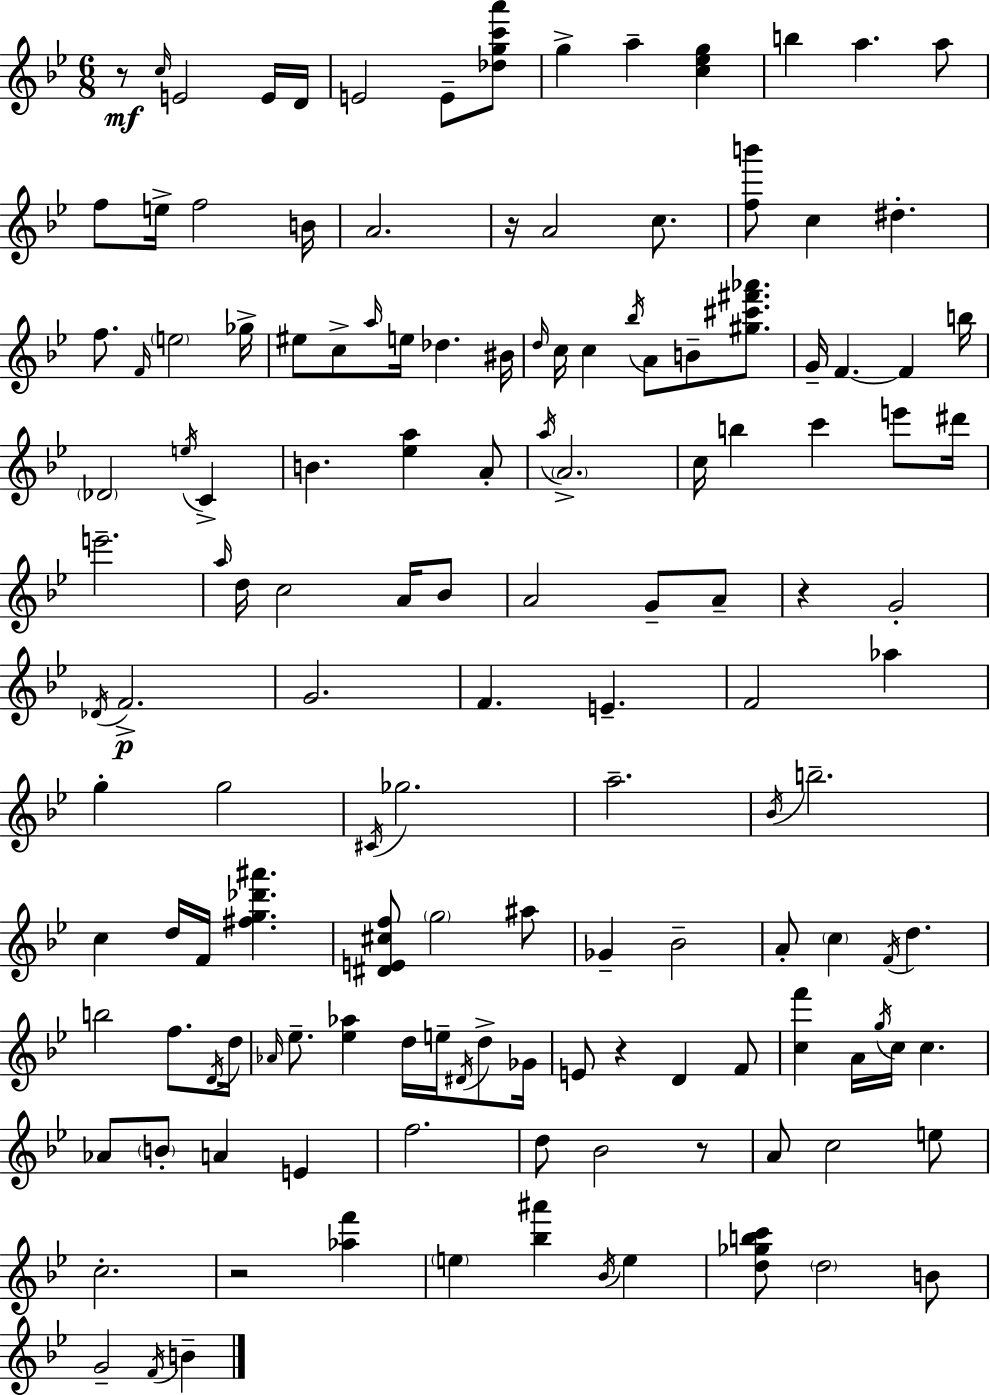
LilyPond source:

{
  \clef treble
  \numericTimeSignature
  \time 6/8
  \key g \minor
  r8\mf \grace { c''16 } e'2 e'16 d'16 | e'2 e'8-- <des'' g'' c''' a'''>8 | g''4-> a''4-- <c'' ees'' g''>4 | b''4 a''4. a''8 | \break f''8 e''16-> f''2 b'16 | a'2. | r16 a'2 c''8. | <f'' b'''>8 c''4 dis''4.-. | \break f''8. \grace { f'16 } \parenthesize e''2 ges''16-> | eis''8 c''8-> \grace { a''16 } e''16 des''4. bis'16 | \grace { d''16 } c''16 c''4 \acciaccatura { bes''16 } a'8 b'8-- <gis'' cis''' fis''' aes'''>8. | g'16-- f'4.~ f'4 b''16 | \break \parenthesize des'2 \acciaccatura { e''16 } c'4-> | b'4. <ees'' a''>4 a'8-. | \acciaccatura { a''16 } \parenthesize a'2.-> | c''16 b''4 c'''4 e'''8 dis'''16 | \break e'''2.-- | \grace { a''16 } d''16 c''2 a'16 bes'8 | a'2 g'8-- a'8-- | r4 g'2-. | \break \acciaccatura { des'16 } f'2.->\p | g'2. | f'4. e'4.-- | f'2 aes''4 | \break g''4-. g''2 | \acciaccatura { cis'16 } ges''2. | a''2.-- | \acciaccatura { bes'16 } b''2.-- | \break c''4 d''16 f'16 <fis'' g'' des''' ais'''>4. | <dis' e' cis'' f''>8 \parenthesize g''2 ais''8 | ges'4-- bes'2-- | a'8-. \parenthesize c''4 \acciaccatura { f'16 } d''4. | \break b''2 f''8. \acciaccatura { d'16 } d''16 | \grace { aes'16 } ees''8.-- <ees'' aes''>4 d''16 e''16-- \acciaccatura { dis'16 } d''8-> ges'16 | e'8 r4 d'4 f'8 | <c'' f'''>4 a'16 \acciaccatura { g''16 } c''16 c''4. | \break aes'8 \parenthesize b'8-. a'4 e'4 | f''2. | d''8 bes'2 r8 | a'8 c''2 e''8 | \break c''2.-. | r2 <aes'' f'''>4 | \parenthesize e''4 <bes'' ais'''>4 \acciaccatura { bes'16 } e''4 | <d'' ges'' b'' c'''>8 \parenthesize d''2 b'8 | \break g'2-- \acciaccatura { f'16 } b'4-- | \bar "|."
}